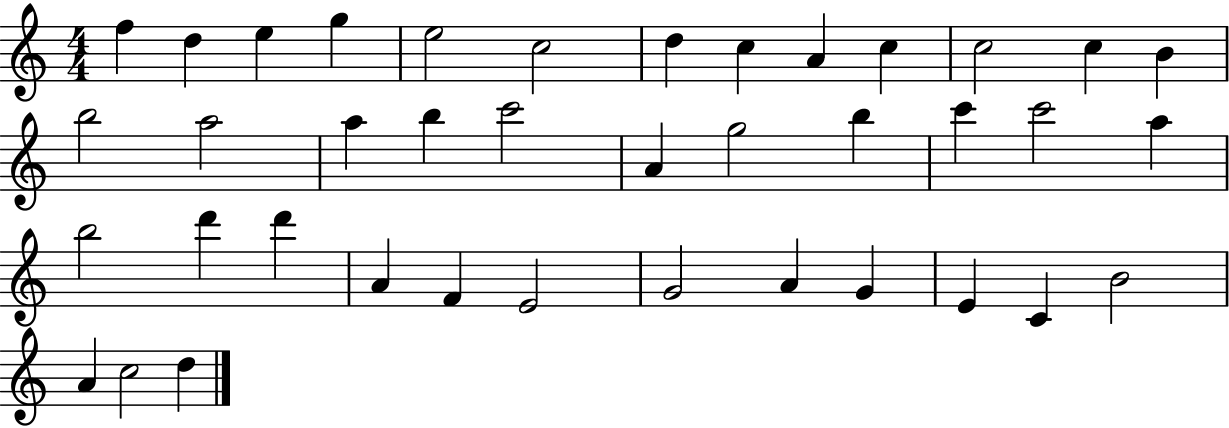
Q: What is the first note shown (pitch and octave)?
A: F5